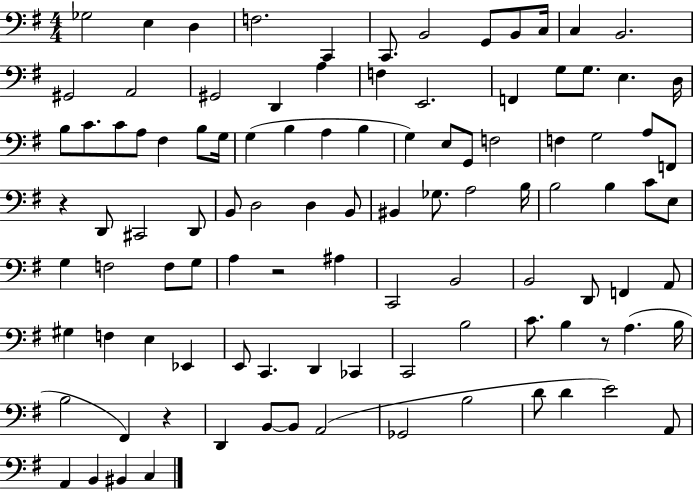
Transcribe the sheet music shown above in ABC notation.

X:1
T:
M:4/4
L:1/8
K:G clef=bass
_G,4 E,2 D,2 | =F,6 C,,2 | C,,3/2 B,,4 G,, B,, C,/2 | C,2 B,,6 |
^G,,4 A,,4 | ^G,,4 D,,2 A,2 | =F,2 E,,6 | =F,,2 G, G,3/2 E,3 D,/2 |
B, C3/2 C A, F,2 B, G,/2 | (G,2 B,2 A,2 B,2 | G,2) E, G,, =F,4 | =F,2 G,4 A, =F,, |
z2 D,, ^C,,4 D,, | B,, D,4 D,2 B,, | ^B,,2 _G,3/2 A,4 =B,/2 | B,4 B,2 C E, |
G,2 =F,4 =F, G, | A,2 z4 ^A,2 | C,,4 B,,4 | B,,4 D,, =F,,2 A,, |
^G,2 =F,2 E,2 _E,,2 | E,, C,,3 D,,2 _C,,2 | C,,4 B,4 | C3/2 B,2 z (A,3 B,/2 |
B,4 F,,2) z2 | D,,2 B,,- B,, (A,,4 | _G,,4 B,4 | D D2 E4) A,, |
A,,2 B,,2 ^B,,2 C,2 |]